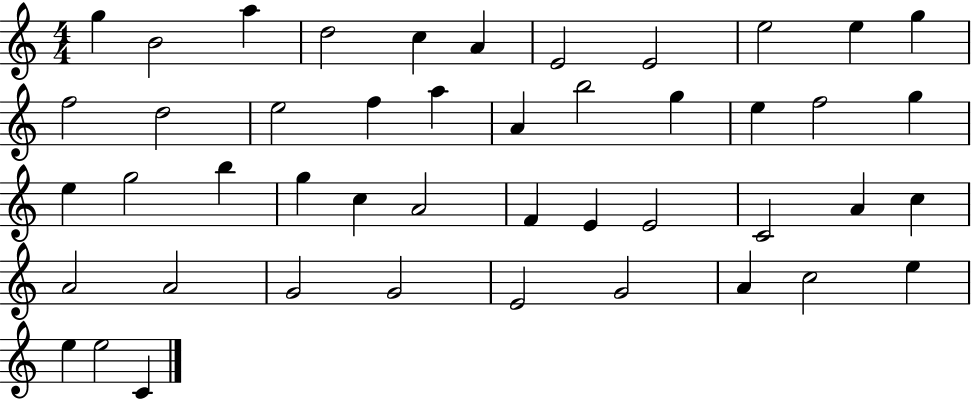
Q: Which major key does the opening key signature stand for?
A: C major